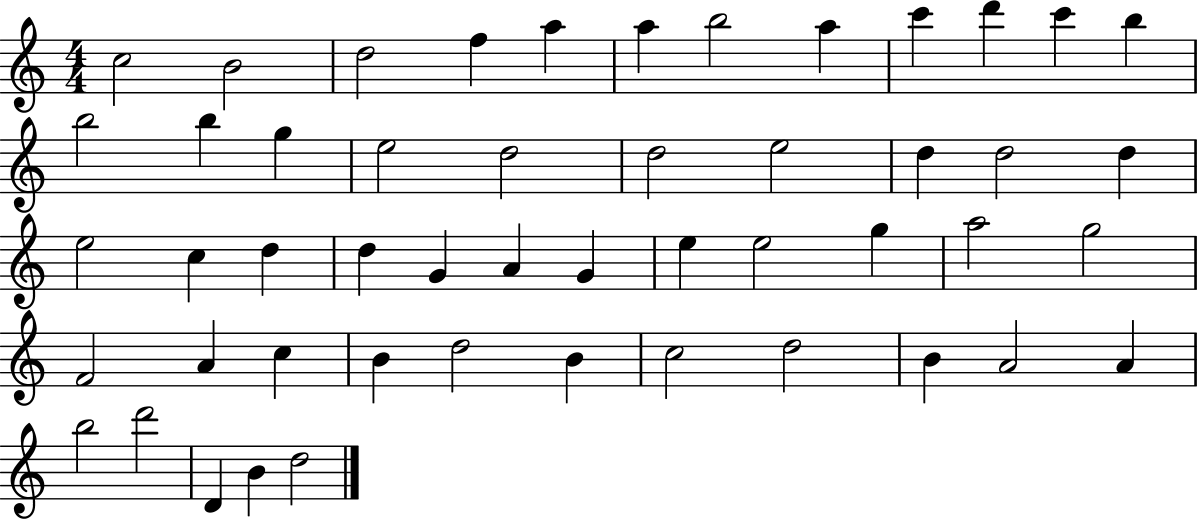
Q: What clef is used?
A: treble